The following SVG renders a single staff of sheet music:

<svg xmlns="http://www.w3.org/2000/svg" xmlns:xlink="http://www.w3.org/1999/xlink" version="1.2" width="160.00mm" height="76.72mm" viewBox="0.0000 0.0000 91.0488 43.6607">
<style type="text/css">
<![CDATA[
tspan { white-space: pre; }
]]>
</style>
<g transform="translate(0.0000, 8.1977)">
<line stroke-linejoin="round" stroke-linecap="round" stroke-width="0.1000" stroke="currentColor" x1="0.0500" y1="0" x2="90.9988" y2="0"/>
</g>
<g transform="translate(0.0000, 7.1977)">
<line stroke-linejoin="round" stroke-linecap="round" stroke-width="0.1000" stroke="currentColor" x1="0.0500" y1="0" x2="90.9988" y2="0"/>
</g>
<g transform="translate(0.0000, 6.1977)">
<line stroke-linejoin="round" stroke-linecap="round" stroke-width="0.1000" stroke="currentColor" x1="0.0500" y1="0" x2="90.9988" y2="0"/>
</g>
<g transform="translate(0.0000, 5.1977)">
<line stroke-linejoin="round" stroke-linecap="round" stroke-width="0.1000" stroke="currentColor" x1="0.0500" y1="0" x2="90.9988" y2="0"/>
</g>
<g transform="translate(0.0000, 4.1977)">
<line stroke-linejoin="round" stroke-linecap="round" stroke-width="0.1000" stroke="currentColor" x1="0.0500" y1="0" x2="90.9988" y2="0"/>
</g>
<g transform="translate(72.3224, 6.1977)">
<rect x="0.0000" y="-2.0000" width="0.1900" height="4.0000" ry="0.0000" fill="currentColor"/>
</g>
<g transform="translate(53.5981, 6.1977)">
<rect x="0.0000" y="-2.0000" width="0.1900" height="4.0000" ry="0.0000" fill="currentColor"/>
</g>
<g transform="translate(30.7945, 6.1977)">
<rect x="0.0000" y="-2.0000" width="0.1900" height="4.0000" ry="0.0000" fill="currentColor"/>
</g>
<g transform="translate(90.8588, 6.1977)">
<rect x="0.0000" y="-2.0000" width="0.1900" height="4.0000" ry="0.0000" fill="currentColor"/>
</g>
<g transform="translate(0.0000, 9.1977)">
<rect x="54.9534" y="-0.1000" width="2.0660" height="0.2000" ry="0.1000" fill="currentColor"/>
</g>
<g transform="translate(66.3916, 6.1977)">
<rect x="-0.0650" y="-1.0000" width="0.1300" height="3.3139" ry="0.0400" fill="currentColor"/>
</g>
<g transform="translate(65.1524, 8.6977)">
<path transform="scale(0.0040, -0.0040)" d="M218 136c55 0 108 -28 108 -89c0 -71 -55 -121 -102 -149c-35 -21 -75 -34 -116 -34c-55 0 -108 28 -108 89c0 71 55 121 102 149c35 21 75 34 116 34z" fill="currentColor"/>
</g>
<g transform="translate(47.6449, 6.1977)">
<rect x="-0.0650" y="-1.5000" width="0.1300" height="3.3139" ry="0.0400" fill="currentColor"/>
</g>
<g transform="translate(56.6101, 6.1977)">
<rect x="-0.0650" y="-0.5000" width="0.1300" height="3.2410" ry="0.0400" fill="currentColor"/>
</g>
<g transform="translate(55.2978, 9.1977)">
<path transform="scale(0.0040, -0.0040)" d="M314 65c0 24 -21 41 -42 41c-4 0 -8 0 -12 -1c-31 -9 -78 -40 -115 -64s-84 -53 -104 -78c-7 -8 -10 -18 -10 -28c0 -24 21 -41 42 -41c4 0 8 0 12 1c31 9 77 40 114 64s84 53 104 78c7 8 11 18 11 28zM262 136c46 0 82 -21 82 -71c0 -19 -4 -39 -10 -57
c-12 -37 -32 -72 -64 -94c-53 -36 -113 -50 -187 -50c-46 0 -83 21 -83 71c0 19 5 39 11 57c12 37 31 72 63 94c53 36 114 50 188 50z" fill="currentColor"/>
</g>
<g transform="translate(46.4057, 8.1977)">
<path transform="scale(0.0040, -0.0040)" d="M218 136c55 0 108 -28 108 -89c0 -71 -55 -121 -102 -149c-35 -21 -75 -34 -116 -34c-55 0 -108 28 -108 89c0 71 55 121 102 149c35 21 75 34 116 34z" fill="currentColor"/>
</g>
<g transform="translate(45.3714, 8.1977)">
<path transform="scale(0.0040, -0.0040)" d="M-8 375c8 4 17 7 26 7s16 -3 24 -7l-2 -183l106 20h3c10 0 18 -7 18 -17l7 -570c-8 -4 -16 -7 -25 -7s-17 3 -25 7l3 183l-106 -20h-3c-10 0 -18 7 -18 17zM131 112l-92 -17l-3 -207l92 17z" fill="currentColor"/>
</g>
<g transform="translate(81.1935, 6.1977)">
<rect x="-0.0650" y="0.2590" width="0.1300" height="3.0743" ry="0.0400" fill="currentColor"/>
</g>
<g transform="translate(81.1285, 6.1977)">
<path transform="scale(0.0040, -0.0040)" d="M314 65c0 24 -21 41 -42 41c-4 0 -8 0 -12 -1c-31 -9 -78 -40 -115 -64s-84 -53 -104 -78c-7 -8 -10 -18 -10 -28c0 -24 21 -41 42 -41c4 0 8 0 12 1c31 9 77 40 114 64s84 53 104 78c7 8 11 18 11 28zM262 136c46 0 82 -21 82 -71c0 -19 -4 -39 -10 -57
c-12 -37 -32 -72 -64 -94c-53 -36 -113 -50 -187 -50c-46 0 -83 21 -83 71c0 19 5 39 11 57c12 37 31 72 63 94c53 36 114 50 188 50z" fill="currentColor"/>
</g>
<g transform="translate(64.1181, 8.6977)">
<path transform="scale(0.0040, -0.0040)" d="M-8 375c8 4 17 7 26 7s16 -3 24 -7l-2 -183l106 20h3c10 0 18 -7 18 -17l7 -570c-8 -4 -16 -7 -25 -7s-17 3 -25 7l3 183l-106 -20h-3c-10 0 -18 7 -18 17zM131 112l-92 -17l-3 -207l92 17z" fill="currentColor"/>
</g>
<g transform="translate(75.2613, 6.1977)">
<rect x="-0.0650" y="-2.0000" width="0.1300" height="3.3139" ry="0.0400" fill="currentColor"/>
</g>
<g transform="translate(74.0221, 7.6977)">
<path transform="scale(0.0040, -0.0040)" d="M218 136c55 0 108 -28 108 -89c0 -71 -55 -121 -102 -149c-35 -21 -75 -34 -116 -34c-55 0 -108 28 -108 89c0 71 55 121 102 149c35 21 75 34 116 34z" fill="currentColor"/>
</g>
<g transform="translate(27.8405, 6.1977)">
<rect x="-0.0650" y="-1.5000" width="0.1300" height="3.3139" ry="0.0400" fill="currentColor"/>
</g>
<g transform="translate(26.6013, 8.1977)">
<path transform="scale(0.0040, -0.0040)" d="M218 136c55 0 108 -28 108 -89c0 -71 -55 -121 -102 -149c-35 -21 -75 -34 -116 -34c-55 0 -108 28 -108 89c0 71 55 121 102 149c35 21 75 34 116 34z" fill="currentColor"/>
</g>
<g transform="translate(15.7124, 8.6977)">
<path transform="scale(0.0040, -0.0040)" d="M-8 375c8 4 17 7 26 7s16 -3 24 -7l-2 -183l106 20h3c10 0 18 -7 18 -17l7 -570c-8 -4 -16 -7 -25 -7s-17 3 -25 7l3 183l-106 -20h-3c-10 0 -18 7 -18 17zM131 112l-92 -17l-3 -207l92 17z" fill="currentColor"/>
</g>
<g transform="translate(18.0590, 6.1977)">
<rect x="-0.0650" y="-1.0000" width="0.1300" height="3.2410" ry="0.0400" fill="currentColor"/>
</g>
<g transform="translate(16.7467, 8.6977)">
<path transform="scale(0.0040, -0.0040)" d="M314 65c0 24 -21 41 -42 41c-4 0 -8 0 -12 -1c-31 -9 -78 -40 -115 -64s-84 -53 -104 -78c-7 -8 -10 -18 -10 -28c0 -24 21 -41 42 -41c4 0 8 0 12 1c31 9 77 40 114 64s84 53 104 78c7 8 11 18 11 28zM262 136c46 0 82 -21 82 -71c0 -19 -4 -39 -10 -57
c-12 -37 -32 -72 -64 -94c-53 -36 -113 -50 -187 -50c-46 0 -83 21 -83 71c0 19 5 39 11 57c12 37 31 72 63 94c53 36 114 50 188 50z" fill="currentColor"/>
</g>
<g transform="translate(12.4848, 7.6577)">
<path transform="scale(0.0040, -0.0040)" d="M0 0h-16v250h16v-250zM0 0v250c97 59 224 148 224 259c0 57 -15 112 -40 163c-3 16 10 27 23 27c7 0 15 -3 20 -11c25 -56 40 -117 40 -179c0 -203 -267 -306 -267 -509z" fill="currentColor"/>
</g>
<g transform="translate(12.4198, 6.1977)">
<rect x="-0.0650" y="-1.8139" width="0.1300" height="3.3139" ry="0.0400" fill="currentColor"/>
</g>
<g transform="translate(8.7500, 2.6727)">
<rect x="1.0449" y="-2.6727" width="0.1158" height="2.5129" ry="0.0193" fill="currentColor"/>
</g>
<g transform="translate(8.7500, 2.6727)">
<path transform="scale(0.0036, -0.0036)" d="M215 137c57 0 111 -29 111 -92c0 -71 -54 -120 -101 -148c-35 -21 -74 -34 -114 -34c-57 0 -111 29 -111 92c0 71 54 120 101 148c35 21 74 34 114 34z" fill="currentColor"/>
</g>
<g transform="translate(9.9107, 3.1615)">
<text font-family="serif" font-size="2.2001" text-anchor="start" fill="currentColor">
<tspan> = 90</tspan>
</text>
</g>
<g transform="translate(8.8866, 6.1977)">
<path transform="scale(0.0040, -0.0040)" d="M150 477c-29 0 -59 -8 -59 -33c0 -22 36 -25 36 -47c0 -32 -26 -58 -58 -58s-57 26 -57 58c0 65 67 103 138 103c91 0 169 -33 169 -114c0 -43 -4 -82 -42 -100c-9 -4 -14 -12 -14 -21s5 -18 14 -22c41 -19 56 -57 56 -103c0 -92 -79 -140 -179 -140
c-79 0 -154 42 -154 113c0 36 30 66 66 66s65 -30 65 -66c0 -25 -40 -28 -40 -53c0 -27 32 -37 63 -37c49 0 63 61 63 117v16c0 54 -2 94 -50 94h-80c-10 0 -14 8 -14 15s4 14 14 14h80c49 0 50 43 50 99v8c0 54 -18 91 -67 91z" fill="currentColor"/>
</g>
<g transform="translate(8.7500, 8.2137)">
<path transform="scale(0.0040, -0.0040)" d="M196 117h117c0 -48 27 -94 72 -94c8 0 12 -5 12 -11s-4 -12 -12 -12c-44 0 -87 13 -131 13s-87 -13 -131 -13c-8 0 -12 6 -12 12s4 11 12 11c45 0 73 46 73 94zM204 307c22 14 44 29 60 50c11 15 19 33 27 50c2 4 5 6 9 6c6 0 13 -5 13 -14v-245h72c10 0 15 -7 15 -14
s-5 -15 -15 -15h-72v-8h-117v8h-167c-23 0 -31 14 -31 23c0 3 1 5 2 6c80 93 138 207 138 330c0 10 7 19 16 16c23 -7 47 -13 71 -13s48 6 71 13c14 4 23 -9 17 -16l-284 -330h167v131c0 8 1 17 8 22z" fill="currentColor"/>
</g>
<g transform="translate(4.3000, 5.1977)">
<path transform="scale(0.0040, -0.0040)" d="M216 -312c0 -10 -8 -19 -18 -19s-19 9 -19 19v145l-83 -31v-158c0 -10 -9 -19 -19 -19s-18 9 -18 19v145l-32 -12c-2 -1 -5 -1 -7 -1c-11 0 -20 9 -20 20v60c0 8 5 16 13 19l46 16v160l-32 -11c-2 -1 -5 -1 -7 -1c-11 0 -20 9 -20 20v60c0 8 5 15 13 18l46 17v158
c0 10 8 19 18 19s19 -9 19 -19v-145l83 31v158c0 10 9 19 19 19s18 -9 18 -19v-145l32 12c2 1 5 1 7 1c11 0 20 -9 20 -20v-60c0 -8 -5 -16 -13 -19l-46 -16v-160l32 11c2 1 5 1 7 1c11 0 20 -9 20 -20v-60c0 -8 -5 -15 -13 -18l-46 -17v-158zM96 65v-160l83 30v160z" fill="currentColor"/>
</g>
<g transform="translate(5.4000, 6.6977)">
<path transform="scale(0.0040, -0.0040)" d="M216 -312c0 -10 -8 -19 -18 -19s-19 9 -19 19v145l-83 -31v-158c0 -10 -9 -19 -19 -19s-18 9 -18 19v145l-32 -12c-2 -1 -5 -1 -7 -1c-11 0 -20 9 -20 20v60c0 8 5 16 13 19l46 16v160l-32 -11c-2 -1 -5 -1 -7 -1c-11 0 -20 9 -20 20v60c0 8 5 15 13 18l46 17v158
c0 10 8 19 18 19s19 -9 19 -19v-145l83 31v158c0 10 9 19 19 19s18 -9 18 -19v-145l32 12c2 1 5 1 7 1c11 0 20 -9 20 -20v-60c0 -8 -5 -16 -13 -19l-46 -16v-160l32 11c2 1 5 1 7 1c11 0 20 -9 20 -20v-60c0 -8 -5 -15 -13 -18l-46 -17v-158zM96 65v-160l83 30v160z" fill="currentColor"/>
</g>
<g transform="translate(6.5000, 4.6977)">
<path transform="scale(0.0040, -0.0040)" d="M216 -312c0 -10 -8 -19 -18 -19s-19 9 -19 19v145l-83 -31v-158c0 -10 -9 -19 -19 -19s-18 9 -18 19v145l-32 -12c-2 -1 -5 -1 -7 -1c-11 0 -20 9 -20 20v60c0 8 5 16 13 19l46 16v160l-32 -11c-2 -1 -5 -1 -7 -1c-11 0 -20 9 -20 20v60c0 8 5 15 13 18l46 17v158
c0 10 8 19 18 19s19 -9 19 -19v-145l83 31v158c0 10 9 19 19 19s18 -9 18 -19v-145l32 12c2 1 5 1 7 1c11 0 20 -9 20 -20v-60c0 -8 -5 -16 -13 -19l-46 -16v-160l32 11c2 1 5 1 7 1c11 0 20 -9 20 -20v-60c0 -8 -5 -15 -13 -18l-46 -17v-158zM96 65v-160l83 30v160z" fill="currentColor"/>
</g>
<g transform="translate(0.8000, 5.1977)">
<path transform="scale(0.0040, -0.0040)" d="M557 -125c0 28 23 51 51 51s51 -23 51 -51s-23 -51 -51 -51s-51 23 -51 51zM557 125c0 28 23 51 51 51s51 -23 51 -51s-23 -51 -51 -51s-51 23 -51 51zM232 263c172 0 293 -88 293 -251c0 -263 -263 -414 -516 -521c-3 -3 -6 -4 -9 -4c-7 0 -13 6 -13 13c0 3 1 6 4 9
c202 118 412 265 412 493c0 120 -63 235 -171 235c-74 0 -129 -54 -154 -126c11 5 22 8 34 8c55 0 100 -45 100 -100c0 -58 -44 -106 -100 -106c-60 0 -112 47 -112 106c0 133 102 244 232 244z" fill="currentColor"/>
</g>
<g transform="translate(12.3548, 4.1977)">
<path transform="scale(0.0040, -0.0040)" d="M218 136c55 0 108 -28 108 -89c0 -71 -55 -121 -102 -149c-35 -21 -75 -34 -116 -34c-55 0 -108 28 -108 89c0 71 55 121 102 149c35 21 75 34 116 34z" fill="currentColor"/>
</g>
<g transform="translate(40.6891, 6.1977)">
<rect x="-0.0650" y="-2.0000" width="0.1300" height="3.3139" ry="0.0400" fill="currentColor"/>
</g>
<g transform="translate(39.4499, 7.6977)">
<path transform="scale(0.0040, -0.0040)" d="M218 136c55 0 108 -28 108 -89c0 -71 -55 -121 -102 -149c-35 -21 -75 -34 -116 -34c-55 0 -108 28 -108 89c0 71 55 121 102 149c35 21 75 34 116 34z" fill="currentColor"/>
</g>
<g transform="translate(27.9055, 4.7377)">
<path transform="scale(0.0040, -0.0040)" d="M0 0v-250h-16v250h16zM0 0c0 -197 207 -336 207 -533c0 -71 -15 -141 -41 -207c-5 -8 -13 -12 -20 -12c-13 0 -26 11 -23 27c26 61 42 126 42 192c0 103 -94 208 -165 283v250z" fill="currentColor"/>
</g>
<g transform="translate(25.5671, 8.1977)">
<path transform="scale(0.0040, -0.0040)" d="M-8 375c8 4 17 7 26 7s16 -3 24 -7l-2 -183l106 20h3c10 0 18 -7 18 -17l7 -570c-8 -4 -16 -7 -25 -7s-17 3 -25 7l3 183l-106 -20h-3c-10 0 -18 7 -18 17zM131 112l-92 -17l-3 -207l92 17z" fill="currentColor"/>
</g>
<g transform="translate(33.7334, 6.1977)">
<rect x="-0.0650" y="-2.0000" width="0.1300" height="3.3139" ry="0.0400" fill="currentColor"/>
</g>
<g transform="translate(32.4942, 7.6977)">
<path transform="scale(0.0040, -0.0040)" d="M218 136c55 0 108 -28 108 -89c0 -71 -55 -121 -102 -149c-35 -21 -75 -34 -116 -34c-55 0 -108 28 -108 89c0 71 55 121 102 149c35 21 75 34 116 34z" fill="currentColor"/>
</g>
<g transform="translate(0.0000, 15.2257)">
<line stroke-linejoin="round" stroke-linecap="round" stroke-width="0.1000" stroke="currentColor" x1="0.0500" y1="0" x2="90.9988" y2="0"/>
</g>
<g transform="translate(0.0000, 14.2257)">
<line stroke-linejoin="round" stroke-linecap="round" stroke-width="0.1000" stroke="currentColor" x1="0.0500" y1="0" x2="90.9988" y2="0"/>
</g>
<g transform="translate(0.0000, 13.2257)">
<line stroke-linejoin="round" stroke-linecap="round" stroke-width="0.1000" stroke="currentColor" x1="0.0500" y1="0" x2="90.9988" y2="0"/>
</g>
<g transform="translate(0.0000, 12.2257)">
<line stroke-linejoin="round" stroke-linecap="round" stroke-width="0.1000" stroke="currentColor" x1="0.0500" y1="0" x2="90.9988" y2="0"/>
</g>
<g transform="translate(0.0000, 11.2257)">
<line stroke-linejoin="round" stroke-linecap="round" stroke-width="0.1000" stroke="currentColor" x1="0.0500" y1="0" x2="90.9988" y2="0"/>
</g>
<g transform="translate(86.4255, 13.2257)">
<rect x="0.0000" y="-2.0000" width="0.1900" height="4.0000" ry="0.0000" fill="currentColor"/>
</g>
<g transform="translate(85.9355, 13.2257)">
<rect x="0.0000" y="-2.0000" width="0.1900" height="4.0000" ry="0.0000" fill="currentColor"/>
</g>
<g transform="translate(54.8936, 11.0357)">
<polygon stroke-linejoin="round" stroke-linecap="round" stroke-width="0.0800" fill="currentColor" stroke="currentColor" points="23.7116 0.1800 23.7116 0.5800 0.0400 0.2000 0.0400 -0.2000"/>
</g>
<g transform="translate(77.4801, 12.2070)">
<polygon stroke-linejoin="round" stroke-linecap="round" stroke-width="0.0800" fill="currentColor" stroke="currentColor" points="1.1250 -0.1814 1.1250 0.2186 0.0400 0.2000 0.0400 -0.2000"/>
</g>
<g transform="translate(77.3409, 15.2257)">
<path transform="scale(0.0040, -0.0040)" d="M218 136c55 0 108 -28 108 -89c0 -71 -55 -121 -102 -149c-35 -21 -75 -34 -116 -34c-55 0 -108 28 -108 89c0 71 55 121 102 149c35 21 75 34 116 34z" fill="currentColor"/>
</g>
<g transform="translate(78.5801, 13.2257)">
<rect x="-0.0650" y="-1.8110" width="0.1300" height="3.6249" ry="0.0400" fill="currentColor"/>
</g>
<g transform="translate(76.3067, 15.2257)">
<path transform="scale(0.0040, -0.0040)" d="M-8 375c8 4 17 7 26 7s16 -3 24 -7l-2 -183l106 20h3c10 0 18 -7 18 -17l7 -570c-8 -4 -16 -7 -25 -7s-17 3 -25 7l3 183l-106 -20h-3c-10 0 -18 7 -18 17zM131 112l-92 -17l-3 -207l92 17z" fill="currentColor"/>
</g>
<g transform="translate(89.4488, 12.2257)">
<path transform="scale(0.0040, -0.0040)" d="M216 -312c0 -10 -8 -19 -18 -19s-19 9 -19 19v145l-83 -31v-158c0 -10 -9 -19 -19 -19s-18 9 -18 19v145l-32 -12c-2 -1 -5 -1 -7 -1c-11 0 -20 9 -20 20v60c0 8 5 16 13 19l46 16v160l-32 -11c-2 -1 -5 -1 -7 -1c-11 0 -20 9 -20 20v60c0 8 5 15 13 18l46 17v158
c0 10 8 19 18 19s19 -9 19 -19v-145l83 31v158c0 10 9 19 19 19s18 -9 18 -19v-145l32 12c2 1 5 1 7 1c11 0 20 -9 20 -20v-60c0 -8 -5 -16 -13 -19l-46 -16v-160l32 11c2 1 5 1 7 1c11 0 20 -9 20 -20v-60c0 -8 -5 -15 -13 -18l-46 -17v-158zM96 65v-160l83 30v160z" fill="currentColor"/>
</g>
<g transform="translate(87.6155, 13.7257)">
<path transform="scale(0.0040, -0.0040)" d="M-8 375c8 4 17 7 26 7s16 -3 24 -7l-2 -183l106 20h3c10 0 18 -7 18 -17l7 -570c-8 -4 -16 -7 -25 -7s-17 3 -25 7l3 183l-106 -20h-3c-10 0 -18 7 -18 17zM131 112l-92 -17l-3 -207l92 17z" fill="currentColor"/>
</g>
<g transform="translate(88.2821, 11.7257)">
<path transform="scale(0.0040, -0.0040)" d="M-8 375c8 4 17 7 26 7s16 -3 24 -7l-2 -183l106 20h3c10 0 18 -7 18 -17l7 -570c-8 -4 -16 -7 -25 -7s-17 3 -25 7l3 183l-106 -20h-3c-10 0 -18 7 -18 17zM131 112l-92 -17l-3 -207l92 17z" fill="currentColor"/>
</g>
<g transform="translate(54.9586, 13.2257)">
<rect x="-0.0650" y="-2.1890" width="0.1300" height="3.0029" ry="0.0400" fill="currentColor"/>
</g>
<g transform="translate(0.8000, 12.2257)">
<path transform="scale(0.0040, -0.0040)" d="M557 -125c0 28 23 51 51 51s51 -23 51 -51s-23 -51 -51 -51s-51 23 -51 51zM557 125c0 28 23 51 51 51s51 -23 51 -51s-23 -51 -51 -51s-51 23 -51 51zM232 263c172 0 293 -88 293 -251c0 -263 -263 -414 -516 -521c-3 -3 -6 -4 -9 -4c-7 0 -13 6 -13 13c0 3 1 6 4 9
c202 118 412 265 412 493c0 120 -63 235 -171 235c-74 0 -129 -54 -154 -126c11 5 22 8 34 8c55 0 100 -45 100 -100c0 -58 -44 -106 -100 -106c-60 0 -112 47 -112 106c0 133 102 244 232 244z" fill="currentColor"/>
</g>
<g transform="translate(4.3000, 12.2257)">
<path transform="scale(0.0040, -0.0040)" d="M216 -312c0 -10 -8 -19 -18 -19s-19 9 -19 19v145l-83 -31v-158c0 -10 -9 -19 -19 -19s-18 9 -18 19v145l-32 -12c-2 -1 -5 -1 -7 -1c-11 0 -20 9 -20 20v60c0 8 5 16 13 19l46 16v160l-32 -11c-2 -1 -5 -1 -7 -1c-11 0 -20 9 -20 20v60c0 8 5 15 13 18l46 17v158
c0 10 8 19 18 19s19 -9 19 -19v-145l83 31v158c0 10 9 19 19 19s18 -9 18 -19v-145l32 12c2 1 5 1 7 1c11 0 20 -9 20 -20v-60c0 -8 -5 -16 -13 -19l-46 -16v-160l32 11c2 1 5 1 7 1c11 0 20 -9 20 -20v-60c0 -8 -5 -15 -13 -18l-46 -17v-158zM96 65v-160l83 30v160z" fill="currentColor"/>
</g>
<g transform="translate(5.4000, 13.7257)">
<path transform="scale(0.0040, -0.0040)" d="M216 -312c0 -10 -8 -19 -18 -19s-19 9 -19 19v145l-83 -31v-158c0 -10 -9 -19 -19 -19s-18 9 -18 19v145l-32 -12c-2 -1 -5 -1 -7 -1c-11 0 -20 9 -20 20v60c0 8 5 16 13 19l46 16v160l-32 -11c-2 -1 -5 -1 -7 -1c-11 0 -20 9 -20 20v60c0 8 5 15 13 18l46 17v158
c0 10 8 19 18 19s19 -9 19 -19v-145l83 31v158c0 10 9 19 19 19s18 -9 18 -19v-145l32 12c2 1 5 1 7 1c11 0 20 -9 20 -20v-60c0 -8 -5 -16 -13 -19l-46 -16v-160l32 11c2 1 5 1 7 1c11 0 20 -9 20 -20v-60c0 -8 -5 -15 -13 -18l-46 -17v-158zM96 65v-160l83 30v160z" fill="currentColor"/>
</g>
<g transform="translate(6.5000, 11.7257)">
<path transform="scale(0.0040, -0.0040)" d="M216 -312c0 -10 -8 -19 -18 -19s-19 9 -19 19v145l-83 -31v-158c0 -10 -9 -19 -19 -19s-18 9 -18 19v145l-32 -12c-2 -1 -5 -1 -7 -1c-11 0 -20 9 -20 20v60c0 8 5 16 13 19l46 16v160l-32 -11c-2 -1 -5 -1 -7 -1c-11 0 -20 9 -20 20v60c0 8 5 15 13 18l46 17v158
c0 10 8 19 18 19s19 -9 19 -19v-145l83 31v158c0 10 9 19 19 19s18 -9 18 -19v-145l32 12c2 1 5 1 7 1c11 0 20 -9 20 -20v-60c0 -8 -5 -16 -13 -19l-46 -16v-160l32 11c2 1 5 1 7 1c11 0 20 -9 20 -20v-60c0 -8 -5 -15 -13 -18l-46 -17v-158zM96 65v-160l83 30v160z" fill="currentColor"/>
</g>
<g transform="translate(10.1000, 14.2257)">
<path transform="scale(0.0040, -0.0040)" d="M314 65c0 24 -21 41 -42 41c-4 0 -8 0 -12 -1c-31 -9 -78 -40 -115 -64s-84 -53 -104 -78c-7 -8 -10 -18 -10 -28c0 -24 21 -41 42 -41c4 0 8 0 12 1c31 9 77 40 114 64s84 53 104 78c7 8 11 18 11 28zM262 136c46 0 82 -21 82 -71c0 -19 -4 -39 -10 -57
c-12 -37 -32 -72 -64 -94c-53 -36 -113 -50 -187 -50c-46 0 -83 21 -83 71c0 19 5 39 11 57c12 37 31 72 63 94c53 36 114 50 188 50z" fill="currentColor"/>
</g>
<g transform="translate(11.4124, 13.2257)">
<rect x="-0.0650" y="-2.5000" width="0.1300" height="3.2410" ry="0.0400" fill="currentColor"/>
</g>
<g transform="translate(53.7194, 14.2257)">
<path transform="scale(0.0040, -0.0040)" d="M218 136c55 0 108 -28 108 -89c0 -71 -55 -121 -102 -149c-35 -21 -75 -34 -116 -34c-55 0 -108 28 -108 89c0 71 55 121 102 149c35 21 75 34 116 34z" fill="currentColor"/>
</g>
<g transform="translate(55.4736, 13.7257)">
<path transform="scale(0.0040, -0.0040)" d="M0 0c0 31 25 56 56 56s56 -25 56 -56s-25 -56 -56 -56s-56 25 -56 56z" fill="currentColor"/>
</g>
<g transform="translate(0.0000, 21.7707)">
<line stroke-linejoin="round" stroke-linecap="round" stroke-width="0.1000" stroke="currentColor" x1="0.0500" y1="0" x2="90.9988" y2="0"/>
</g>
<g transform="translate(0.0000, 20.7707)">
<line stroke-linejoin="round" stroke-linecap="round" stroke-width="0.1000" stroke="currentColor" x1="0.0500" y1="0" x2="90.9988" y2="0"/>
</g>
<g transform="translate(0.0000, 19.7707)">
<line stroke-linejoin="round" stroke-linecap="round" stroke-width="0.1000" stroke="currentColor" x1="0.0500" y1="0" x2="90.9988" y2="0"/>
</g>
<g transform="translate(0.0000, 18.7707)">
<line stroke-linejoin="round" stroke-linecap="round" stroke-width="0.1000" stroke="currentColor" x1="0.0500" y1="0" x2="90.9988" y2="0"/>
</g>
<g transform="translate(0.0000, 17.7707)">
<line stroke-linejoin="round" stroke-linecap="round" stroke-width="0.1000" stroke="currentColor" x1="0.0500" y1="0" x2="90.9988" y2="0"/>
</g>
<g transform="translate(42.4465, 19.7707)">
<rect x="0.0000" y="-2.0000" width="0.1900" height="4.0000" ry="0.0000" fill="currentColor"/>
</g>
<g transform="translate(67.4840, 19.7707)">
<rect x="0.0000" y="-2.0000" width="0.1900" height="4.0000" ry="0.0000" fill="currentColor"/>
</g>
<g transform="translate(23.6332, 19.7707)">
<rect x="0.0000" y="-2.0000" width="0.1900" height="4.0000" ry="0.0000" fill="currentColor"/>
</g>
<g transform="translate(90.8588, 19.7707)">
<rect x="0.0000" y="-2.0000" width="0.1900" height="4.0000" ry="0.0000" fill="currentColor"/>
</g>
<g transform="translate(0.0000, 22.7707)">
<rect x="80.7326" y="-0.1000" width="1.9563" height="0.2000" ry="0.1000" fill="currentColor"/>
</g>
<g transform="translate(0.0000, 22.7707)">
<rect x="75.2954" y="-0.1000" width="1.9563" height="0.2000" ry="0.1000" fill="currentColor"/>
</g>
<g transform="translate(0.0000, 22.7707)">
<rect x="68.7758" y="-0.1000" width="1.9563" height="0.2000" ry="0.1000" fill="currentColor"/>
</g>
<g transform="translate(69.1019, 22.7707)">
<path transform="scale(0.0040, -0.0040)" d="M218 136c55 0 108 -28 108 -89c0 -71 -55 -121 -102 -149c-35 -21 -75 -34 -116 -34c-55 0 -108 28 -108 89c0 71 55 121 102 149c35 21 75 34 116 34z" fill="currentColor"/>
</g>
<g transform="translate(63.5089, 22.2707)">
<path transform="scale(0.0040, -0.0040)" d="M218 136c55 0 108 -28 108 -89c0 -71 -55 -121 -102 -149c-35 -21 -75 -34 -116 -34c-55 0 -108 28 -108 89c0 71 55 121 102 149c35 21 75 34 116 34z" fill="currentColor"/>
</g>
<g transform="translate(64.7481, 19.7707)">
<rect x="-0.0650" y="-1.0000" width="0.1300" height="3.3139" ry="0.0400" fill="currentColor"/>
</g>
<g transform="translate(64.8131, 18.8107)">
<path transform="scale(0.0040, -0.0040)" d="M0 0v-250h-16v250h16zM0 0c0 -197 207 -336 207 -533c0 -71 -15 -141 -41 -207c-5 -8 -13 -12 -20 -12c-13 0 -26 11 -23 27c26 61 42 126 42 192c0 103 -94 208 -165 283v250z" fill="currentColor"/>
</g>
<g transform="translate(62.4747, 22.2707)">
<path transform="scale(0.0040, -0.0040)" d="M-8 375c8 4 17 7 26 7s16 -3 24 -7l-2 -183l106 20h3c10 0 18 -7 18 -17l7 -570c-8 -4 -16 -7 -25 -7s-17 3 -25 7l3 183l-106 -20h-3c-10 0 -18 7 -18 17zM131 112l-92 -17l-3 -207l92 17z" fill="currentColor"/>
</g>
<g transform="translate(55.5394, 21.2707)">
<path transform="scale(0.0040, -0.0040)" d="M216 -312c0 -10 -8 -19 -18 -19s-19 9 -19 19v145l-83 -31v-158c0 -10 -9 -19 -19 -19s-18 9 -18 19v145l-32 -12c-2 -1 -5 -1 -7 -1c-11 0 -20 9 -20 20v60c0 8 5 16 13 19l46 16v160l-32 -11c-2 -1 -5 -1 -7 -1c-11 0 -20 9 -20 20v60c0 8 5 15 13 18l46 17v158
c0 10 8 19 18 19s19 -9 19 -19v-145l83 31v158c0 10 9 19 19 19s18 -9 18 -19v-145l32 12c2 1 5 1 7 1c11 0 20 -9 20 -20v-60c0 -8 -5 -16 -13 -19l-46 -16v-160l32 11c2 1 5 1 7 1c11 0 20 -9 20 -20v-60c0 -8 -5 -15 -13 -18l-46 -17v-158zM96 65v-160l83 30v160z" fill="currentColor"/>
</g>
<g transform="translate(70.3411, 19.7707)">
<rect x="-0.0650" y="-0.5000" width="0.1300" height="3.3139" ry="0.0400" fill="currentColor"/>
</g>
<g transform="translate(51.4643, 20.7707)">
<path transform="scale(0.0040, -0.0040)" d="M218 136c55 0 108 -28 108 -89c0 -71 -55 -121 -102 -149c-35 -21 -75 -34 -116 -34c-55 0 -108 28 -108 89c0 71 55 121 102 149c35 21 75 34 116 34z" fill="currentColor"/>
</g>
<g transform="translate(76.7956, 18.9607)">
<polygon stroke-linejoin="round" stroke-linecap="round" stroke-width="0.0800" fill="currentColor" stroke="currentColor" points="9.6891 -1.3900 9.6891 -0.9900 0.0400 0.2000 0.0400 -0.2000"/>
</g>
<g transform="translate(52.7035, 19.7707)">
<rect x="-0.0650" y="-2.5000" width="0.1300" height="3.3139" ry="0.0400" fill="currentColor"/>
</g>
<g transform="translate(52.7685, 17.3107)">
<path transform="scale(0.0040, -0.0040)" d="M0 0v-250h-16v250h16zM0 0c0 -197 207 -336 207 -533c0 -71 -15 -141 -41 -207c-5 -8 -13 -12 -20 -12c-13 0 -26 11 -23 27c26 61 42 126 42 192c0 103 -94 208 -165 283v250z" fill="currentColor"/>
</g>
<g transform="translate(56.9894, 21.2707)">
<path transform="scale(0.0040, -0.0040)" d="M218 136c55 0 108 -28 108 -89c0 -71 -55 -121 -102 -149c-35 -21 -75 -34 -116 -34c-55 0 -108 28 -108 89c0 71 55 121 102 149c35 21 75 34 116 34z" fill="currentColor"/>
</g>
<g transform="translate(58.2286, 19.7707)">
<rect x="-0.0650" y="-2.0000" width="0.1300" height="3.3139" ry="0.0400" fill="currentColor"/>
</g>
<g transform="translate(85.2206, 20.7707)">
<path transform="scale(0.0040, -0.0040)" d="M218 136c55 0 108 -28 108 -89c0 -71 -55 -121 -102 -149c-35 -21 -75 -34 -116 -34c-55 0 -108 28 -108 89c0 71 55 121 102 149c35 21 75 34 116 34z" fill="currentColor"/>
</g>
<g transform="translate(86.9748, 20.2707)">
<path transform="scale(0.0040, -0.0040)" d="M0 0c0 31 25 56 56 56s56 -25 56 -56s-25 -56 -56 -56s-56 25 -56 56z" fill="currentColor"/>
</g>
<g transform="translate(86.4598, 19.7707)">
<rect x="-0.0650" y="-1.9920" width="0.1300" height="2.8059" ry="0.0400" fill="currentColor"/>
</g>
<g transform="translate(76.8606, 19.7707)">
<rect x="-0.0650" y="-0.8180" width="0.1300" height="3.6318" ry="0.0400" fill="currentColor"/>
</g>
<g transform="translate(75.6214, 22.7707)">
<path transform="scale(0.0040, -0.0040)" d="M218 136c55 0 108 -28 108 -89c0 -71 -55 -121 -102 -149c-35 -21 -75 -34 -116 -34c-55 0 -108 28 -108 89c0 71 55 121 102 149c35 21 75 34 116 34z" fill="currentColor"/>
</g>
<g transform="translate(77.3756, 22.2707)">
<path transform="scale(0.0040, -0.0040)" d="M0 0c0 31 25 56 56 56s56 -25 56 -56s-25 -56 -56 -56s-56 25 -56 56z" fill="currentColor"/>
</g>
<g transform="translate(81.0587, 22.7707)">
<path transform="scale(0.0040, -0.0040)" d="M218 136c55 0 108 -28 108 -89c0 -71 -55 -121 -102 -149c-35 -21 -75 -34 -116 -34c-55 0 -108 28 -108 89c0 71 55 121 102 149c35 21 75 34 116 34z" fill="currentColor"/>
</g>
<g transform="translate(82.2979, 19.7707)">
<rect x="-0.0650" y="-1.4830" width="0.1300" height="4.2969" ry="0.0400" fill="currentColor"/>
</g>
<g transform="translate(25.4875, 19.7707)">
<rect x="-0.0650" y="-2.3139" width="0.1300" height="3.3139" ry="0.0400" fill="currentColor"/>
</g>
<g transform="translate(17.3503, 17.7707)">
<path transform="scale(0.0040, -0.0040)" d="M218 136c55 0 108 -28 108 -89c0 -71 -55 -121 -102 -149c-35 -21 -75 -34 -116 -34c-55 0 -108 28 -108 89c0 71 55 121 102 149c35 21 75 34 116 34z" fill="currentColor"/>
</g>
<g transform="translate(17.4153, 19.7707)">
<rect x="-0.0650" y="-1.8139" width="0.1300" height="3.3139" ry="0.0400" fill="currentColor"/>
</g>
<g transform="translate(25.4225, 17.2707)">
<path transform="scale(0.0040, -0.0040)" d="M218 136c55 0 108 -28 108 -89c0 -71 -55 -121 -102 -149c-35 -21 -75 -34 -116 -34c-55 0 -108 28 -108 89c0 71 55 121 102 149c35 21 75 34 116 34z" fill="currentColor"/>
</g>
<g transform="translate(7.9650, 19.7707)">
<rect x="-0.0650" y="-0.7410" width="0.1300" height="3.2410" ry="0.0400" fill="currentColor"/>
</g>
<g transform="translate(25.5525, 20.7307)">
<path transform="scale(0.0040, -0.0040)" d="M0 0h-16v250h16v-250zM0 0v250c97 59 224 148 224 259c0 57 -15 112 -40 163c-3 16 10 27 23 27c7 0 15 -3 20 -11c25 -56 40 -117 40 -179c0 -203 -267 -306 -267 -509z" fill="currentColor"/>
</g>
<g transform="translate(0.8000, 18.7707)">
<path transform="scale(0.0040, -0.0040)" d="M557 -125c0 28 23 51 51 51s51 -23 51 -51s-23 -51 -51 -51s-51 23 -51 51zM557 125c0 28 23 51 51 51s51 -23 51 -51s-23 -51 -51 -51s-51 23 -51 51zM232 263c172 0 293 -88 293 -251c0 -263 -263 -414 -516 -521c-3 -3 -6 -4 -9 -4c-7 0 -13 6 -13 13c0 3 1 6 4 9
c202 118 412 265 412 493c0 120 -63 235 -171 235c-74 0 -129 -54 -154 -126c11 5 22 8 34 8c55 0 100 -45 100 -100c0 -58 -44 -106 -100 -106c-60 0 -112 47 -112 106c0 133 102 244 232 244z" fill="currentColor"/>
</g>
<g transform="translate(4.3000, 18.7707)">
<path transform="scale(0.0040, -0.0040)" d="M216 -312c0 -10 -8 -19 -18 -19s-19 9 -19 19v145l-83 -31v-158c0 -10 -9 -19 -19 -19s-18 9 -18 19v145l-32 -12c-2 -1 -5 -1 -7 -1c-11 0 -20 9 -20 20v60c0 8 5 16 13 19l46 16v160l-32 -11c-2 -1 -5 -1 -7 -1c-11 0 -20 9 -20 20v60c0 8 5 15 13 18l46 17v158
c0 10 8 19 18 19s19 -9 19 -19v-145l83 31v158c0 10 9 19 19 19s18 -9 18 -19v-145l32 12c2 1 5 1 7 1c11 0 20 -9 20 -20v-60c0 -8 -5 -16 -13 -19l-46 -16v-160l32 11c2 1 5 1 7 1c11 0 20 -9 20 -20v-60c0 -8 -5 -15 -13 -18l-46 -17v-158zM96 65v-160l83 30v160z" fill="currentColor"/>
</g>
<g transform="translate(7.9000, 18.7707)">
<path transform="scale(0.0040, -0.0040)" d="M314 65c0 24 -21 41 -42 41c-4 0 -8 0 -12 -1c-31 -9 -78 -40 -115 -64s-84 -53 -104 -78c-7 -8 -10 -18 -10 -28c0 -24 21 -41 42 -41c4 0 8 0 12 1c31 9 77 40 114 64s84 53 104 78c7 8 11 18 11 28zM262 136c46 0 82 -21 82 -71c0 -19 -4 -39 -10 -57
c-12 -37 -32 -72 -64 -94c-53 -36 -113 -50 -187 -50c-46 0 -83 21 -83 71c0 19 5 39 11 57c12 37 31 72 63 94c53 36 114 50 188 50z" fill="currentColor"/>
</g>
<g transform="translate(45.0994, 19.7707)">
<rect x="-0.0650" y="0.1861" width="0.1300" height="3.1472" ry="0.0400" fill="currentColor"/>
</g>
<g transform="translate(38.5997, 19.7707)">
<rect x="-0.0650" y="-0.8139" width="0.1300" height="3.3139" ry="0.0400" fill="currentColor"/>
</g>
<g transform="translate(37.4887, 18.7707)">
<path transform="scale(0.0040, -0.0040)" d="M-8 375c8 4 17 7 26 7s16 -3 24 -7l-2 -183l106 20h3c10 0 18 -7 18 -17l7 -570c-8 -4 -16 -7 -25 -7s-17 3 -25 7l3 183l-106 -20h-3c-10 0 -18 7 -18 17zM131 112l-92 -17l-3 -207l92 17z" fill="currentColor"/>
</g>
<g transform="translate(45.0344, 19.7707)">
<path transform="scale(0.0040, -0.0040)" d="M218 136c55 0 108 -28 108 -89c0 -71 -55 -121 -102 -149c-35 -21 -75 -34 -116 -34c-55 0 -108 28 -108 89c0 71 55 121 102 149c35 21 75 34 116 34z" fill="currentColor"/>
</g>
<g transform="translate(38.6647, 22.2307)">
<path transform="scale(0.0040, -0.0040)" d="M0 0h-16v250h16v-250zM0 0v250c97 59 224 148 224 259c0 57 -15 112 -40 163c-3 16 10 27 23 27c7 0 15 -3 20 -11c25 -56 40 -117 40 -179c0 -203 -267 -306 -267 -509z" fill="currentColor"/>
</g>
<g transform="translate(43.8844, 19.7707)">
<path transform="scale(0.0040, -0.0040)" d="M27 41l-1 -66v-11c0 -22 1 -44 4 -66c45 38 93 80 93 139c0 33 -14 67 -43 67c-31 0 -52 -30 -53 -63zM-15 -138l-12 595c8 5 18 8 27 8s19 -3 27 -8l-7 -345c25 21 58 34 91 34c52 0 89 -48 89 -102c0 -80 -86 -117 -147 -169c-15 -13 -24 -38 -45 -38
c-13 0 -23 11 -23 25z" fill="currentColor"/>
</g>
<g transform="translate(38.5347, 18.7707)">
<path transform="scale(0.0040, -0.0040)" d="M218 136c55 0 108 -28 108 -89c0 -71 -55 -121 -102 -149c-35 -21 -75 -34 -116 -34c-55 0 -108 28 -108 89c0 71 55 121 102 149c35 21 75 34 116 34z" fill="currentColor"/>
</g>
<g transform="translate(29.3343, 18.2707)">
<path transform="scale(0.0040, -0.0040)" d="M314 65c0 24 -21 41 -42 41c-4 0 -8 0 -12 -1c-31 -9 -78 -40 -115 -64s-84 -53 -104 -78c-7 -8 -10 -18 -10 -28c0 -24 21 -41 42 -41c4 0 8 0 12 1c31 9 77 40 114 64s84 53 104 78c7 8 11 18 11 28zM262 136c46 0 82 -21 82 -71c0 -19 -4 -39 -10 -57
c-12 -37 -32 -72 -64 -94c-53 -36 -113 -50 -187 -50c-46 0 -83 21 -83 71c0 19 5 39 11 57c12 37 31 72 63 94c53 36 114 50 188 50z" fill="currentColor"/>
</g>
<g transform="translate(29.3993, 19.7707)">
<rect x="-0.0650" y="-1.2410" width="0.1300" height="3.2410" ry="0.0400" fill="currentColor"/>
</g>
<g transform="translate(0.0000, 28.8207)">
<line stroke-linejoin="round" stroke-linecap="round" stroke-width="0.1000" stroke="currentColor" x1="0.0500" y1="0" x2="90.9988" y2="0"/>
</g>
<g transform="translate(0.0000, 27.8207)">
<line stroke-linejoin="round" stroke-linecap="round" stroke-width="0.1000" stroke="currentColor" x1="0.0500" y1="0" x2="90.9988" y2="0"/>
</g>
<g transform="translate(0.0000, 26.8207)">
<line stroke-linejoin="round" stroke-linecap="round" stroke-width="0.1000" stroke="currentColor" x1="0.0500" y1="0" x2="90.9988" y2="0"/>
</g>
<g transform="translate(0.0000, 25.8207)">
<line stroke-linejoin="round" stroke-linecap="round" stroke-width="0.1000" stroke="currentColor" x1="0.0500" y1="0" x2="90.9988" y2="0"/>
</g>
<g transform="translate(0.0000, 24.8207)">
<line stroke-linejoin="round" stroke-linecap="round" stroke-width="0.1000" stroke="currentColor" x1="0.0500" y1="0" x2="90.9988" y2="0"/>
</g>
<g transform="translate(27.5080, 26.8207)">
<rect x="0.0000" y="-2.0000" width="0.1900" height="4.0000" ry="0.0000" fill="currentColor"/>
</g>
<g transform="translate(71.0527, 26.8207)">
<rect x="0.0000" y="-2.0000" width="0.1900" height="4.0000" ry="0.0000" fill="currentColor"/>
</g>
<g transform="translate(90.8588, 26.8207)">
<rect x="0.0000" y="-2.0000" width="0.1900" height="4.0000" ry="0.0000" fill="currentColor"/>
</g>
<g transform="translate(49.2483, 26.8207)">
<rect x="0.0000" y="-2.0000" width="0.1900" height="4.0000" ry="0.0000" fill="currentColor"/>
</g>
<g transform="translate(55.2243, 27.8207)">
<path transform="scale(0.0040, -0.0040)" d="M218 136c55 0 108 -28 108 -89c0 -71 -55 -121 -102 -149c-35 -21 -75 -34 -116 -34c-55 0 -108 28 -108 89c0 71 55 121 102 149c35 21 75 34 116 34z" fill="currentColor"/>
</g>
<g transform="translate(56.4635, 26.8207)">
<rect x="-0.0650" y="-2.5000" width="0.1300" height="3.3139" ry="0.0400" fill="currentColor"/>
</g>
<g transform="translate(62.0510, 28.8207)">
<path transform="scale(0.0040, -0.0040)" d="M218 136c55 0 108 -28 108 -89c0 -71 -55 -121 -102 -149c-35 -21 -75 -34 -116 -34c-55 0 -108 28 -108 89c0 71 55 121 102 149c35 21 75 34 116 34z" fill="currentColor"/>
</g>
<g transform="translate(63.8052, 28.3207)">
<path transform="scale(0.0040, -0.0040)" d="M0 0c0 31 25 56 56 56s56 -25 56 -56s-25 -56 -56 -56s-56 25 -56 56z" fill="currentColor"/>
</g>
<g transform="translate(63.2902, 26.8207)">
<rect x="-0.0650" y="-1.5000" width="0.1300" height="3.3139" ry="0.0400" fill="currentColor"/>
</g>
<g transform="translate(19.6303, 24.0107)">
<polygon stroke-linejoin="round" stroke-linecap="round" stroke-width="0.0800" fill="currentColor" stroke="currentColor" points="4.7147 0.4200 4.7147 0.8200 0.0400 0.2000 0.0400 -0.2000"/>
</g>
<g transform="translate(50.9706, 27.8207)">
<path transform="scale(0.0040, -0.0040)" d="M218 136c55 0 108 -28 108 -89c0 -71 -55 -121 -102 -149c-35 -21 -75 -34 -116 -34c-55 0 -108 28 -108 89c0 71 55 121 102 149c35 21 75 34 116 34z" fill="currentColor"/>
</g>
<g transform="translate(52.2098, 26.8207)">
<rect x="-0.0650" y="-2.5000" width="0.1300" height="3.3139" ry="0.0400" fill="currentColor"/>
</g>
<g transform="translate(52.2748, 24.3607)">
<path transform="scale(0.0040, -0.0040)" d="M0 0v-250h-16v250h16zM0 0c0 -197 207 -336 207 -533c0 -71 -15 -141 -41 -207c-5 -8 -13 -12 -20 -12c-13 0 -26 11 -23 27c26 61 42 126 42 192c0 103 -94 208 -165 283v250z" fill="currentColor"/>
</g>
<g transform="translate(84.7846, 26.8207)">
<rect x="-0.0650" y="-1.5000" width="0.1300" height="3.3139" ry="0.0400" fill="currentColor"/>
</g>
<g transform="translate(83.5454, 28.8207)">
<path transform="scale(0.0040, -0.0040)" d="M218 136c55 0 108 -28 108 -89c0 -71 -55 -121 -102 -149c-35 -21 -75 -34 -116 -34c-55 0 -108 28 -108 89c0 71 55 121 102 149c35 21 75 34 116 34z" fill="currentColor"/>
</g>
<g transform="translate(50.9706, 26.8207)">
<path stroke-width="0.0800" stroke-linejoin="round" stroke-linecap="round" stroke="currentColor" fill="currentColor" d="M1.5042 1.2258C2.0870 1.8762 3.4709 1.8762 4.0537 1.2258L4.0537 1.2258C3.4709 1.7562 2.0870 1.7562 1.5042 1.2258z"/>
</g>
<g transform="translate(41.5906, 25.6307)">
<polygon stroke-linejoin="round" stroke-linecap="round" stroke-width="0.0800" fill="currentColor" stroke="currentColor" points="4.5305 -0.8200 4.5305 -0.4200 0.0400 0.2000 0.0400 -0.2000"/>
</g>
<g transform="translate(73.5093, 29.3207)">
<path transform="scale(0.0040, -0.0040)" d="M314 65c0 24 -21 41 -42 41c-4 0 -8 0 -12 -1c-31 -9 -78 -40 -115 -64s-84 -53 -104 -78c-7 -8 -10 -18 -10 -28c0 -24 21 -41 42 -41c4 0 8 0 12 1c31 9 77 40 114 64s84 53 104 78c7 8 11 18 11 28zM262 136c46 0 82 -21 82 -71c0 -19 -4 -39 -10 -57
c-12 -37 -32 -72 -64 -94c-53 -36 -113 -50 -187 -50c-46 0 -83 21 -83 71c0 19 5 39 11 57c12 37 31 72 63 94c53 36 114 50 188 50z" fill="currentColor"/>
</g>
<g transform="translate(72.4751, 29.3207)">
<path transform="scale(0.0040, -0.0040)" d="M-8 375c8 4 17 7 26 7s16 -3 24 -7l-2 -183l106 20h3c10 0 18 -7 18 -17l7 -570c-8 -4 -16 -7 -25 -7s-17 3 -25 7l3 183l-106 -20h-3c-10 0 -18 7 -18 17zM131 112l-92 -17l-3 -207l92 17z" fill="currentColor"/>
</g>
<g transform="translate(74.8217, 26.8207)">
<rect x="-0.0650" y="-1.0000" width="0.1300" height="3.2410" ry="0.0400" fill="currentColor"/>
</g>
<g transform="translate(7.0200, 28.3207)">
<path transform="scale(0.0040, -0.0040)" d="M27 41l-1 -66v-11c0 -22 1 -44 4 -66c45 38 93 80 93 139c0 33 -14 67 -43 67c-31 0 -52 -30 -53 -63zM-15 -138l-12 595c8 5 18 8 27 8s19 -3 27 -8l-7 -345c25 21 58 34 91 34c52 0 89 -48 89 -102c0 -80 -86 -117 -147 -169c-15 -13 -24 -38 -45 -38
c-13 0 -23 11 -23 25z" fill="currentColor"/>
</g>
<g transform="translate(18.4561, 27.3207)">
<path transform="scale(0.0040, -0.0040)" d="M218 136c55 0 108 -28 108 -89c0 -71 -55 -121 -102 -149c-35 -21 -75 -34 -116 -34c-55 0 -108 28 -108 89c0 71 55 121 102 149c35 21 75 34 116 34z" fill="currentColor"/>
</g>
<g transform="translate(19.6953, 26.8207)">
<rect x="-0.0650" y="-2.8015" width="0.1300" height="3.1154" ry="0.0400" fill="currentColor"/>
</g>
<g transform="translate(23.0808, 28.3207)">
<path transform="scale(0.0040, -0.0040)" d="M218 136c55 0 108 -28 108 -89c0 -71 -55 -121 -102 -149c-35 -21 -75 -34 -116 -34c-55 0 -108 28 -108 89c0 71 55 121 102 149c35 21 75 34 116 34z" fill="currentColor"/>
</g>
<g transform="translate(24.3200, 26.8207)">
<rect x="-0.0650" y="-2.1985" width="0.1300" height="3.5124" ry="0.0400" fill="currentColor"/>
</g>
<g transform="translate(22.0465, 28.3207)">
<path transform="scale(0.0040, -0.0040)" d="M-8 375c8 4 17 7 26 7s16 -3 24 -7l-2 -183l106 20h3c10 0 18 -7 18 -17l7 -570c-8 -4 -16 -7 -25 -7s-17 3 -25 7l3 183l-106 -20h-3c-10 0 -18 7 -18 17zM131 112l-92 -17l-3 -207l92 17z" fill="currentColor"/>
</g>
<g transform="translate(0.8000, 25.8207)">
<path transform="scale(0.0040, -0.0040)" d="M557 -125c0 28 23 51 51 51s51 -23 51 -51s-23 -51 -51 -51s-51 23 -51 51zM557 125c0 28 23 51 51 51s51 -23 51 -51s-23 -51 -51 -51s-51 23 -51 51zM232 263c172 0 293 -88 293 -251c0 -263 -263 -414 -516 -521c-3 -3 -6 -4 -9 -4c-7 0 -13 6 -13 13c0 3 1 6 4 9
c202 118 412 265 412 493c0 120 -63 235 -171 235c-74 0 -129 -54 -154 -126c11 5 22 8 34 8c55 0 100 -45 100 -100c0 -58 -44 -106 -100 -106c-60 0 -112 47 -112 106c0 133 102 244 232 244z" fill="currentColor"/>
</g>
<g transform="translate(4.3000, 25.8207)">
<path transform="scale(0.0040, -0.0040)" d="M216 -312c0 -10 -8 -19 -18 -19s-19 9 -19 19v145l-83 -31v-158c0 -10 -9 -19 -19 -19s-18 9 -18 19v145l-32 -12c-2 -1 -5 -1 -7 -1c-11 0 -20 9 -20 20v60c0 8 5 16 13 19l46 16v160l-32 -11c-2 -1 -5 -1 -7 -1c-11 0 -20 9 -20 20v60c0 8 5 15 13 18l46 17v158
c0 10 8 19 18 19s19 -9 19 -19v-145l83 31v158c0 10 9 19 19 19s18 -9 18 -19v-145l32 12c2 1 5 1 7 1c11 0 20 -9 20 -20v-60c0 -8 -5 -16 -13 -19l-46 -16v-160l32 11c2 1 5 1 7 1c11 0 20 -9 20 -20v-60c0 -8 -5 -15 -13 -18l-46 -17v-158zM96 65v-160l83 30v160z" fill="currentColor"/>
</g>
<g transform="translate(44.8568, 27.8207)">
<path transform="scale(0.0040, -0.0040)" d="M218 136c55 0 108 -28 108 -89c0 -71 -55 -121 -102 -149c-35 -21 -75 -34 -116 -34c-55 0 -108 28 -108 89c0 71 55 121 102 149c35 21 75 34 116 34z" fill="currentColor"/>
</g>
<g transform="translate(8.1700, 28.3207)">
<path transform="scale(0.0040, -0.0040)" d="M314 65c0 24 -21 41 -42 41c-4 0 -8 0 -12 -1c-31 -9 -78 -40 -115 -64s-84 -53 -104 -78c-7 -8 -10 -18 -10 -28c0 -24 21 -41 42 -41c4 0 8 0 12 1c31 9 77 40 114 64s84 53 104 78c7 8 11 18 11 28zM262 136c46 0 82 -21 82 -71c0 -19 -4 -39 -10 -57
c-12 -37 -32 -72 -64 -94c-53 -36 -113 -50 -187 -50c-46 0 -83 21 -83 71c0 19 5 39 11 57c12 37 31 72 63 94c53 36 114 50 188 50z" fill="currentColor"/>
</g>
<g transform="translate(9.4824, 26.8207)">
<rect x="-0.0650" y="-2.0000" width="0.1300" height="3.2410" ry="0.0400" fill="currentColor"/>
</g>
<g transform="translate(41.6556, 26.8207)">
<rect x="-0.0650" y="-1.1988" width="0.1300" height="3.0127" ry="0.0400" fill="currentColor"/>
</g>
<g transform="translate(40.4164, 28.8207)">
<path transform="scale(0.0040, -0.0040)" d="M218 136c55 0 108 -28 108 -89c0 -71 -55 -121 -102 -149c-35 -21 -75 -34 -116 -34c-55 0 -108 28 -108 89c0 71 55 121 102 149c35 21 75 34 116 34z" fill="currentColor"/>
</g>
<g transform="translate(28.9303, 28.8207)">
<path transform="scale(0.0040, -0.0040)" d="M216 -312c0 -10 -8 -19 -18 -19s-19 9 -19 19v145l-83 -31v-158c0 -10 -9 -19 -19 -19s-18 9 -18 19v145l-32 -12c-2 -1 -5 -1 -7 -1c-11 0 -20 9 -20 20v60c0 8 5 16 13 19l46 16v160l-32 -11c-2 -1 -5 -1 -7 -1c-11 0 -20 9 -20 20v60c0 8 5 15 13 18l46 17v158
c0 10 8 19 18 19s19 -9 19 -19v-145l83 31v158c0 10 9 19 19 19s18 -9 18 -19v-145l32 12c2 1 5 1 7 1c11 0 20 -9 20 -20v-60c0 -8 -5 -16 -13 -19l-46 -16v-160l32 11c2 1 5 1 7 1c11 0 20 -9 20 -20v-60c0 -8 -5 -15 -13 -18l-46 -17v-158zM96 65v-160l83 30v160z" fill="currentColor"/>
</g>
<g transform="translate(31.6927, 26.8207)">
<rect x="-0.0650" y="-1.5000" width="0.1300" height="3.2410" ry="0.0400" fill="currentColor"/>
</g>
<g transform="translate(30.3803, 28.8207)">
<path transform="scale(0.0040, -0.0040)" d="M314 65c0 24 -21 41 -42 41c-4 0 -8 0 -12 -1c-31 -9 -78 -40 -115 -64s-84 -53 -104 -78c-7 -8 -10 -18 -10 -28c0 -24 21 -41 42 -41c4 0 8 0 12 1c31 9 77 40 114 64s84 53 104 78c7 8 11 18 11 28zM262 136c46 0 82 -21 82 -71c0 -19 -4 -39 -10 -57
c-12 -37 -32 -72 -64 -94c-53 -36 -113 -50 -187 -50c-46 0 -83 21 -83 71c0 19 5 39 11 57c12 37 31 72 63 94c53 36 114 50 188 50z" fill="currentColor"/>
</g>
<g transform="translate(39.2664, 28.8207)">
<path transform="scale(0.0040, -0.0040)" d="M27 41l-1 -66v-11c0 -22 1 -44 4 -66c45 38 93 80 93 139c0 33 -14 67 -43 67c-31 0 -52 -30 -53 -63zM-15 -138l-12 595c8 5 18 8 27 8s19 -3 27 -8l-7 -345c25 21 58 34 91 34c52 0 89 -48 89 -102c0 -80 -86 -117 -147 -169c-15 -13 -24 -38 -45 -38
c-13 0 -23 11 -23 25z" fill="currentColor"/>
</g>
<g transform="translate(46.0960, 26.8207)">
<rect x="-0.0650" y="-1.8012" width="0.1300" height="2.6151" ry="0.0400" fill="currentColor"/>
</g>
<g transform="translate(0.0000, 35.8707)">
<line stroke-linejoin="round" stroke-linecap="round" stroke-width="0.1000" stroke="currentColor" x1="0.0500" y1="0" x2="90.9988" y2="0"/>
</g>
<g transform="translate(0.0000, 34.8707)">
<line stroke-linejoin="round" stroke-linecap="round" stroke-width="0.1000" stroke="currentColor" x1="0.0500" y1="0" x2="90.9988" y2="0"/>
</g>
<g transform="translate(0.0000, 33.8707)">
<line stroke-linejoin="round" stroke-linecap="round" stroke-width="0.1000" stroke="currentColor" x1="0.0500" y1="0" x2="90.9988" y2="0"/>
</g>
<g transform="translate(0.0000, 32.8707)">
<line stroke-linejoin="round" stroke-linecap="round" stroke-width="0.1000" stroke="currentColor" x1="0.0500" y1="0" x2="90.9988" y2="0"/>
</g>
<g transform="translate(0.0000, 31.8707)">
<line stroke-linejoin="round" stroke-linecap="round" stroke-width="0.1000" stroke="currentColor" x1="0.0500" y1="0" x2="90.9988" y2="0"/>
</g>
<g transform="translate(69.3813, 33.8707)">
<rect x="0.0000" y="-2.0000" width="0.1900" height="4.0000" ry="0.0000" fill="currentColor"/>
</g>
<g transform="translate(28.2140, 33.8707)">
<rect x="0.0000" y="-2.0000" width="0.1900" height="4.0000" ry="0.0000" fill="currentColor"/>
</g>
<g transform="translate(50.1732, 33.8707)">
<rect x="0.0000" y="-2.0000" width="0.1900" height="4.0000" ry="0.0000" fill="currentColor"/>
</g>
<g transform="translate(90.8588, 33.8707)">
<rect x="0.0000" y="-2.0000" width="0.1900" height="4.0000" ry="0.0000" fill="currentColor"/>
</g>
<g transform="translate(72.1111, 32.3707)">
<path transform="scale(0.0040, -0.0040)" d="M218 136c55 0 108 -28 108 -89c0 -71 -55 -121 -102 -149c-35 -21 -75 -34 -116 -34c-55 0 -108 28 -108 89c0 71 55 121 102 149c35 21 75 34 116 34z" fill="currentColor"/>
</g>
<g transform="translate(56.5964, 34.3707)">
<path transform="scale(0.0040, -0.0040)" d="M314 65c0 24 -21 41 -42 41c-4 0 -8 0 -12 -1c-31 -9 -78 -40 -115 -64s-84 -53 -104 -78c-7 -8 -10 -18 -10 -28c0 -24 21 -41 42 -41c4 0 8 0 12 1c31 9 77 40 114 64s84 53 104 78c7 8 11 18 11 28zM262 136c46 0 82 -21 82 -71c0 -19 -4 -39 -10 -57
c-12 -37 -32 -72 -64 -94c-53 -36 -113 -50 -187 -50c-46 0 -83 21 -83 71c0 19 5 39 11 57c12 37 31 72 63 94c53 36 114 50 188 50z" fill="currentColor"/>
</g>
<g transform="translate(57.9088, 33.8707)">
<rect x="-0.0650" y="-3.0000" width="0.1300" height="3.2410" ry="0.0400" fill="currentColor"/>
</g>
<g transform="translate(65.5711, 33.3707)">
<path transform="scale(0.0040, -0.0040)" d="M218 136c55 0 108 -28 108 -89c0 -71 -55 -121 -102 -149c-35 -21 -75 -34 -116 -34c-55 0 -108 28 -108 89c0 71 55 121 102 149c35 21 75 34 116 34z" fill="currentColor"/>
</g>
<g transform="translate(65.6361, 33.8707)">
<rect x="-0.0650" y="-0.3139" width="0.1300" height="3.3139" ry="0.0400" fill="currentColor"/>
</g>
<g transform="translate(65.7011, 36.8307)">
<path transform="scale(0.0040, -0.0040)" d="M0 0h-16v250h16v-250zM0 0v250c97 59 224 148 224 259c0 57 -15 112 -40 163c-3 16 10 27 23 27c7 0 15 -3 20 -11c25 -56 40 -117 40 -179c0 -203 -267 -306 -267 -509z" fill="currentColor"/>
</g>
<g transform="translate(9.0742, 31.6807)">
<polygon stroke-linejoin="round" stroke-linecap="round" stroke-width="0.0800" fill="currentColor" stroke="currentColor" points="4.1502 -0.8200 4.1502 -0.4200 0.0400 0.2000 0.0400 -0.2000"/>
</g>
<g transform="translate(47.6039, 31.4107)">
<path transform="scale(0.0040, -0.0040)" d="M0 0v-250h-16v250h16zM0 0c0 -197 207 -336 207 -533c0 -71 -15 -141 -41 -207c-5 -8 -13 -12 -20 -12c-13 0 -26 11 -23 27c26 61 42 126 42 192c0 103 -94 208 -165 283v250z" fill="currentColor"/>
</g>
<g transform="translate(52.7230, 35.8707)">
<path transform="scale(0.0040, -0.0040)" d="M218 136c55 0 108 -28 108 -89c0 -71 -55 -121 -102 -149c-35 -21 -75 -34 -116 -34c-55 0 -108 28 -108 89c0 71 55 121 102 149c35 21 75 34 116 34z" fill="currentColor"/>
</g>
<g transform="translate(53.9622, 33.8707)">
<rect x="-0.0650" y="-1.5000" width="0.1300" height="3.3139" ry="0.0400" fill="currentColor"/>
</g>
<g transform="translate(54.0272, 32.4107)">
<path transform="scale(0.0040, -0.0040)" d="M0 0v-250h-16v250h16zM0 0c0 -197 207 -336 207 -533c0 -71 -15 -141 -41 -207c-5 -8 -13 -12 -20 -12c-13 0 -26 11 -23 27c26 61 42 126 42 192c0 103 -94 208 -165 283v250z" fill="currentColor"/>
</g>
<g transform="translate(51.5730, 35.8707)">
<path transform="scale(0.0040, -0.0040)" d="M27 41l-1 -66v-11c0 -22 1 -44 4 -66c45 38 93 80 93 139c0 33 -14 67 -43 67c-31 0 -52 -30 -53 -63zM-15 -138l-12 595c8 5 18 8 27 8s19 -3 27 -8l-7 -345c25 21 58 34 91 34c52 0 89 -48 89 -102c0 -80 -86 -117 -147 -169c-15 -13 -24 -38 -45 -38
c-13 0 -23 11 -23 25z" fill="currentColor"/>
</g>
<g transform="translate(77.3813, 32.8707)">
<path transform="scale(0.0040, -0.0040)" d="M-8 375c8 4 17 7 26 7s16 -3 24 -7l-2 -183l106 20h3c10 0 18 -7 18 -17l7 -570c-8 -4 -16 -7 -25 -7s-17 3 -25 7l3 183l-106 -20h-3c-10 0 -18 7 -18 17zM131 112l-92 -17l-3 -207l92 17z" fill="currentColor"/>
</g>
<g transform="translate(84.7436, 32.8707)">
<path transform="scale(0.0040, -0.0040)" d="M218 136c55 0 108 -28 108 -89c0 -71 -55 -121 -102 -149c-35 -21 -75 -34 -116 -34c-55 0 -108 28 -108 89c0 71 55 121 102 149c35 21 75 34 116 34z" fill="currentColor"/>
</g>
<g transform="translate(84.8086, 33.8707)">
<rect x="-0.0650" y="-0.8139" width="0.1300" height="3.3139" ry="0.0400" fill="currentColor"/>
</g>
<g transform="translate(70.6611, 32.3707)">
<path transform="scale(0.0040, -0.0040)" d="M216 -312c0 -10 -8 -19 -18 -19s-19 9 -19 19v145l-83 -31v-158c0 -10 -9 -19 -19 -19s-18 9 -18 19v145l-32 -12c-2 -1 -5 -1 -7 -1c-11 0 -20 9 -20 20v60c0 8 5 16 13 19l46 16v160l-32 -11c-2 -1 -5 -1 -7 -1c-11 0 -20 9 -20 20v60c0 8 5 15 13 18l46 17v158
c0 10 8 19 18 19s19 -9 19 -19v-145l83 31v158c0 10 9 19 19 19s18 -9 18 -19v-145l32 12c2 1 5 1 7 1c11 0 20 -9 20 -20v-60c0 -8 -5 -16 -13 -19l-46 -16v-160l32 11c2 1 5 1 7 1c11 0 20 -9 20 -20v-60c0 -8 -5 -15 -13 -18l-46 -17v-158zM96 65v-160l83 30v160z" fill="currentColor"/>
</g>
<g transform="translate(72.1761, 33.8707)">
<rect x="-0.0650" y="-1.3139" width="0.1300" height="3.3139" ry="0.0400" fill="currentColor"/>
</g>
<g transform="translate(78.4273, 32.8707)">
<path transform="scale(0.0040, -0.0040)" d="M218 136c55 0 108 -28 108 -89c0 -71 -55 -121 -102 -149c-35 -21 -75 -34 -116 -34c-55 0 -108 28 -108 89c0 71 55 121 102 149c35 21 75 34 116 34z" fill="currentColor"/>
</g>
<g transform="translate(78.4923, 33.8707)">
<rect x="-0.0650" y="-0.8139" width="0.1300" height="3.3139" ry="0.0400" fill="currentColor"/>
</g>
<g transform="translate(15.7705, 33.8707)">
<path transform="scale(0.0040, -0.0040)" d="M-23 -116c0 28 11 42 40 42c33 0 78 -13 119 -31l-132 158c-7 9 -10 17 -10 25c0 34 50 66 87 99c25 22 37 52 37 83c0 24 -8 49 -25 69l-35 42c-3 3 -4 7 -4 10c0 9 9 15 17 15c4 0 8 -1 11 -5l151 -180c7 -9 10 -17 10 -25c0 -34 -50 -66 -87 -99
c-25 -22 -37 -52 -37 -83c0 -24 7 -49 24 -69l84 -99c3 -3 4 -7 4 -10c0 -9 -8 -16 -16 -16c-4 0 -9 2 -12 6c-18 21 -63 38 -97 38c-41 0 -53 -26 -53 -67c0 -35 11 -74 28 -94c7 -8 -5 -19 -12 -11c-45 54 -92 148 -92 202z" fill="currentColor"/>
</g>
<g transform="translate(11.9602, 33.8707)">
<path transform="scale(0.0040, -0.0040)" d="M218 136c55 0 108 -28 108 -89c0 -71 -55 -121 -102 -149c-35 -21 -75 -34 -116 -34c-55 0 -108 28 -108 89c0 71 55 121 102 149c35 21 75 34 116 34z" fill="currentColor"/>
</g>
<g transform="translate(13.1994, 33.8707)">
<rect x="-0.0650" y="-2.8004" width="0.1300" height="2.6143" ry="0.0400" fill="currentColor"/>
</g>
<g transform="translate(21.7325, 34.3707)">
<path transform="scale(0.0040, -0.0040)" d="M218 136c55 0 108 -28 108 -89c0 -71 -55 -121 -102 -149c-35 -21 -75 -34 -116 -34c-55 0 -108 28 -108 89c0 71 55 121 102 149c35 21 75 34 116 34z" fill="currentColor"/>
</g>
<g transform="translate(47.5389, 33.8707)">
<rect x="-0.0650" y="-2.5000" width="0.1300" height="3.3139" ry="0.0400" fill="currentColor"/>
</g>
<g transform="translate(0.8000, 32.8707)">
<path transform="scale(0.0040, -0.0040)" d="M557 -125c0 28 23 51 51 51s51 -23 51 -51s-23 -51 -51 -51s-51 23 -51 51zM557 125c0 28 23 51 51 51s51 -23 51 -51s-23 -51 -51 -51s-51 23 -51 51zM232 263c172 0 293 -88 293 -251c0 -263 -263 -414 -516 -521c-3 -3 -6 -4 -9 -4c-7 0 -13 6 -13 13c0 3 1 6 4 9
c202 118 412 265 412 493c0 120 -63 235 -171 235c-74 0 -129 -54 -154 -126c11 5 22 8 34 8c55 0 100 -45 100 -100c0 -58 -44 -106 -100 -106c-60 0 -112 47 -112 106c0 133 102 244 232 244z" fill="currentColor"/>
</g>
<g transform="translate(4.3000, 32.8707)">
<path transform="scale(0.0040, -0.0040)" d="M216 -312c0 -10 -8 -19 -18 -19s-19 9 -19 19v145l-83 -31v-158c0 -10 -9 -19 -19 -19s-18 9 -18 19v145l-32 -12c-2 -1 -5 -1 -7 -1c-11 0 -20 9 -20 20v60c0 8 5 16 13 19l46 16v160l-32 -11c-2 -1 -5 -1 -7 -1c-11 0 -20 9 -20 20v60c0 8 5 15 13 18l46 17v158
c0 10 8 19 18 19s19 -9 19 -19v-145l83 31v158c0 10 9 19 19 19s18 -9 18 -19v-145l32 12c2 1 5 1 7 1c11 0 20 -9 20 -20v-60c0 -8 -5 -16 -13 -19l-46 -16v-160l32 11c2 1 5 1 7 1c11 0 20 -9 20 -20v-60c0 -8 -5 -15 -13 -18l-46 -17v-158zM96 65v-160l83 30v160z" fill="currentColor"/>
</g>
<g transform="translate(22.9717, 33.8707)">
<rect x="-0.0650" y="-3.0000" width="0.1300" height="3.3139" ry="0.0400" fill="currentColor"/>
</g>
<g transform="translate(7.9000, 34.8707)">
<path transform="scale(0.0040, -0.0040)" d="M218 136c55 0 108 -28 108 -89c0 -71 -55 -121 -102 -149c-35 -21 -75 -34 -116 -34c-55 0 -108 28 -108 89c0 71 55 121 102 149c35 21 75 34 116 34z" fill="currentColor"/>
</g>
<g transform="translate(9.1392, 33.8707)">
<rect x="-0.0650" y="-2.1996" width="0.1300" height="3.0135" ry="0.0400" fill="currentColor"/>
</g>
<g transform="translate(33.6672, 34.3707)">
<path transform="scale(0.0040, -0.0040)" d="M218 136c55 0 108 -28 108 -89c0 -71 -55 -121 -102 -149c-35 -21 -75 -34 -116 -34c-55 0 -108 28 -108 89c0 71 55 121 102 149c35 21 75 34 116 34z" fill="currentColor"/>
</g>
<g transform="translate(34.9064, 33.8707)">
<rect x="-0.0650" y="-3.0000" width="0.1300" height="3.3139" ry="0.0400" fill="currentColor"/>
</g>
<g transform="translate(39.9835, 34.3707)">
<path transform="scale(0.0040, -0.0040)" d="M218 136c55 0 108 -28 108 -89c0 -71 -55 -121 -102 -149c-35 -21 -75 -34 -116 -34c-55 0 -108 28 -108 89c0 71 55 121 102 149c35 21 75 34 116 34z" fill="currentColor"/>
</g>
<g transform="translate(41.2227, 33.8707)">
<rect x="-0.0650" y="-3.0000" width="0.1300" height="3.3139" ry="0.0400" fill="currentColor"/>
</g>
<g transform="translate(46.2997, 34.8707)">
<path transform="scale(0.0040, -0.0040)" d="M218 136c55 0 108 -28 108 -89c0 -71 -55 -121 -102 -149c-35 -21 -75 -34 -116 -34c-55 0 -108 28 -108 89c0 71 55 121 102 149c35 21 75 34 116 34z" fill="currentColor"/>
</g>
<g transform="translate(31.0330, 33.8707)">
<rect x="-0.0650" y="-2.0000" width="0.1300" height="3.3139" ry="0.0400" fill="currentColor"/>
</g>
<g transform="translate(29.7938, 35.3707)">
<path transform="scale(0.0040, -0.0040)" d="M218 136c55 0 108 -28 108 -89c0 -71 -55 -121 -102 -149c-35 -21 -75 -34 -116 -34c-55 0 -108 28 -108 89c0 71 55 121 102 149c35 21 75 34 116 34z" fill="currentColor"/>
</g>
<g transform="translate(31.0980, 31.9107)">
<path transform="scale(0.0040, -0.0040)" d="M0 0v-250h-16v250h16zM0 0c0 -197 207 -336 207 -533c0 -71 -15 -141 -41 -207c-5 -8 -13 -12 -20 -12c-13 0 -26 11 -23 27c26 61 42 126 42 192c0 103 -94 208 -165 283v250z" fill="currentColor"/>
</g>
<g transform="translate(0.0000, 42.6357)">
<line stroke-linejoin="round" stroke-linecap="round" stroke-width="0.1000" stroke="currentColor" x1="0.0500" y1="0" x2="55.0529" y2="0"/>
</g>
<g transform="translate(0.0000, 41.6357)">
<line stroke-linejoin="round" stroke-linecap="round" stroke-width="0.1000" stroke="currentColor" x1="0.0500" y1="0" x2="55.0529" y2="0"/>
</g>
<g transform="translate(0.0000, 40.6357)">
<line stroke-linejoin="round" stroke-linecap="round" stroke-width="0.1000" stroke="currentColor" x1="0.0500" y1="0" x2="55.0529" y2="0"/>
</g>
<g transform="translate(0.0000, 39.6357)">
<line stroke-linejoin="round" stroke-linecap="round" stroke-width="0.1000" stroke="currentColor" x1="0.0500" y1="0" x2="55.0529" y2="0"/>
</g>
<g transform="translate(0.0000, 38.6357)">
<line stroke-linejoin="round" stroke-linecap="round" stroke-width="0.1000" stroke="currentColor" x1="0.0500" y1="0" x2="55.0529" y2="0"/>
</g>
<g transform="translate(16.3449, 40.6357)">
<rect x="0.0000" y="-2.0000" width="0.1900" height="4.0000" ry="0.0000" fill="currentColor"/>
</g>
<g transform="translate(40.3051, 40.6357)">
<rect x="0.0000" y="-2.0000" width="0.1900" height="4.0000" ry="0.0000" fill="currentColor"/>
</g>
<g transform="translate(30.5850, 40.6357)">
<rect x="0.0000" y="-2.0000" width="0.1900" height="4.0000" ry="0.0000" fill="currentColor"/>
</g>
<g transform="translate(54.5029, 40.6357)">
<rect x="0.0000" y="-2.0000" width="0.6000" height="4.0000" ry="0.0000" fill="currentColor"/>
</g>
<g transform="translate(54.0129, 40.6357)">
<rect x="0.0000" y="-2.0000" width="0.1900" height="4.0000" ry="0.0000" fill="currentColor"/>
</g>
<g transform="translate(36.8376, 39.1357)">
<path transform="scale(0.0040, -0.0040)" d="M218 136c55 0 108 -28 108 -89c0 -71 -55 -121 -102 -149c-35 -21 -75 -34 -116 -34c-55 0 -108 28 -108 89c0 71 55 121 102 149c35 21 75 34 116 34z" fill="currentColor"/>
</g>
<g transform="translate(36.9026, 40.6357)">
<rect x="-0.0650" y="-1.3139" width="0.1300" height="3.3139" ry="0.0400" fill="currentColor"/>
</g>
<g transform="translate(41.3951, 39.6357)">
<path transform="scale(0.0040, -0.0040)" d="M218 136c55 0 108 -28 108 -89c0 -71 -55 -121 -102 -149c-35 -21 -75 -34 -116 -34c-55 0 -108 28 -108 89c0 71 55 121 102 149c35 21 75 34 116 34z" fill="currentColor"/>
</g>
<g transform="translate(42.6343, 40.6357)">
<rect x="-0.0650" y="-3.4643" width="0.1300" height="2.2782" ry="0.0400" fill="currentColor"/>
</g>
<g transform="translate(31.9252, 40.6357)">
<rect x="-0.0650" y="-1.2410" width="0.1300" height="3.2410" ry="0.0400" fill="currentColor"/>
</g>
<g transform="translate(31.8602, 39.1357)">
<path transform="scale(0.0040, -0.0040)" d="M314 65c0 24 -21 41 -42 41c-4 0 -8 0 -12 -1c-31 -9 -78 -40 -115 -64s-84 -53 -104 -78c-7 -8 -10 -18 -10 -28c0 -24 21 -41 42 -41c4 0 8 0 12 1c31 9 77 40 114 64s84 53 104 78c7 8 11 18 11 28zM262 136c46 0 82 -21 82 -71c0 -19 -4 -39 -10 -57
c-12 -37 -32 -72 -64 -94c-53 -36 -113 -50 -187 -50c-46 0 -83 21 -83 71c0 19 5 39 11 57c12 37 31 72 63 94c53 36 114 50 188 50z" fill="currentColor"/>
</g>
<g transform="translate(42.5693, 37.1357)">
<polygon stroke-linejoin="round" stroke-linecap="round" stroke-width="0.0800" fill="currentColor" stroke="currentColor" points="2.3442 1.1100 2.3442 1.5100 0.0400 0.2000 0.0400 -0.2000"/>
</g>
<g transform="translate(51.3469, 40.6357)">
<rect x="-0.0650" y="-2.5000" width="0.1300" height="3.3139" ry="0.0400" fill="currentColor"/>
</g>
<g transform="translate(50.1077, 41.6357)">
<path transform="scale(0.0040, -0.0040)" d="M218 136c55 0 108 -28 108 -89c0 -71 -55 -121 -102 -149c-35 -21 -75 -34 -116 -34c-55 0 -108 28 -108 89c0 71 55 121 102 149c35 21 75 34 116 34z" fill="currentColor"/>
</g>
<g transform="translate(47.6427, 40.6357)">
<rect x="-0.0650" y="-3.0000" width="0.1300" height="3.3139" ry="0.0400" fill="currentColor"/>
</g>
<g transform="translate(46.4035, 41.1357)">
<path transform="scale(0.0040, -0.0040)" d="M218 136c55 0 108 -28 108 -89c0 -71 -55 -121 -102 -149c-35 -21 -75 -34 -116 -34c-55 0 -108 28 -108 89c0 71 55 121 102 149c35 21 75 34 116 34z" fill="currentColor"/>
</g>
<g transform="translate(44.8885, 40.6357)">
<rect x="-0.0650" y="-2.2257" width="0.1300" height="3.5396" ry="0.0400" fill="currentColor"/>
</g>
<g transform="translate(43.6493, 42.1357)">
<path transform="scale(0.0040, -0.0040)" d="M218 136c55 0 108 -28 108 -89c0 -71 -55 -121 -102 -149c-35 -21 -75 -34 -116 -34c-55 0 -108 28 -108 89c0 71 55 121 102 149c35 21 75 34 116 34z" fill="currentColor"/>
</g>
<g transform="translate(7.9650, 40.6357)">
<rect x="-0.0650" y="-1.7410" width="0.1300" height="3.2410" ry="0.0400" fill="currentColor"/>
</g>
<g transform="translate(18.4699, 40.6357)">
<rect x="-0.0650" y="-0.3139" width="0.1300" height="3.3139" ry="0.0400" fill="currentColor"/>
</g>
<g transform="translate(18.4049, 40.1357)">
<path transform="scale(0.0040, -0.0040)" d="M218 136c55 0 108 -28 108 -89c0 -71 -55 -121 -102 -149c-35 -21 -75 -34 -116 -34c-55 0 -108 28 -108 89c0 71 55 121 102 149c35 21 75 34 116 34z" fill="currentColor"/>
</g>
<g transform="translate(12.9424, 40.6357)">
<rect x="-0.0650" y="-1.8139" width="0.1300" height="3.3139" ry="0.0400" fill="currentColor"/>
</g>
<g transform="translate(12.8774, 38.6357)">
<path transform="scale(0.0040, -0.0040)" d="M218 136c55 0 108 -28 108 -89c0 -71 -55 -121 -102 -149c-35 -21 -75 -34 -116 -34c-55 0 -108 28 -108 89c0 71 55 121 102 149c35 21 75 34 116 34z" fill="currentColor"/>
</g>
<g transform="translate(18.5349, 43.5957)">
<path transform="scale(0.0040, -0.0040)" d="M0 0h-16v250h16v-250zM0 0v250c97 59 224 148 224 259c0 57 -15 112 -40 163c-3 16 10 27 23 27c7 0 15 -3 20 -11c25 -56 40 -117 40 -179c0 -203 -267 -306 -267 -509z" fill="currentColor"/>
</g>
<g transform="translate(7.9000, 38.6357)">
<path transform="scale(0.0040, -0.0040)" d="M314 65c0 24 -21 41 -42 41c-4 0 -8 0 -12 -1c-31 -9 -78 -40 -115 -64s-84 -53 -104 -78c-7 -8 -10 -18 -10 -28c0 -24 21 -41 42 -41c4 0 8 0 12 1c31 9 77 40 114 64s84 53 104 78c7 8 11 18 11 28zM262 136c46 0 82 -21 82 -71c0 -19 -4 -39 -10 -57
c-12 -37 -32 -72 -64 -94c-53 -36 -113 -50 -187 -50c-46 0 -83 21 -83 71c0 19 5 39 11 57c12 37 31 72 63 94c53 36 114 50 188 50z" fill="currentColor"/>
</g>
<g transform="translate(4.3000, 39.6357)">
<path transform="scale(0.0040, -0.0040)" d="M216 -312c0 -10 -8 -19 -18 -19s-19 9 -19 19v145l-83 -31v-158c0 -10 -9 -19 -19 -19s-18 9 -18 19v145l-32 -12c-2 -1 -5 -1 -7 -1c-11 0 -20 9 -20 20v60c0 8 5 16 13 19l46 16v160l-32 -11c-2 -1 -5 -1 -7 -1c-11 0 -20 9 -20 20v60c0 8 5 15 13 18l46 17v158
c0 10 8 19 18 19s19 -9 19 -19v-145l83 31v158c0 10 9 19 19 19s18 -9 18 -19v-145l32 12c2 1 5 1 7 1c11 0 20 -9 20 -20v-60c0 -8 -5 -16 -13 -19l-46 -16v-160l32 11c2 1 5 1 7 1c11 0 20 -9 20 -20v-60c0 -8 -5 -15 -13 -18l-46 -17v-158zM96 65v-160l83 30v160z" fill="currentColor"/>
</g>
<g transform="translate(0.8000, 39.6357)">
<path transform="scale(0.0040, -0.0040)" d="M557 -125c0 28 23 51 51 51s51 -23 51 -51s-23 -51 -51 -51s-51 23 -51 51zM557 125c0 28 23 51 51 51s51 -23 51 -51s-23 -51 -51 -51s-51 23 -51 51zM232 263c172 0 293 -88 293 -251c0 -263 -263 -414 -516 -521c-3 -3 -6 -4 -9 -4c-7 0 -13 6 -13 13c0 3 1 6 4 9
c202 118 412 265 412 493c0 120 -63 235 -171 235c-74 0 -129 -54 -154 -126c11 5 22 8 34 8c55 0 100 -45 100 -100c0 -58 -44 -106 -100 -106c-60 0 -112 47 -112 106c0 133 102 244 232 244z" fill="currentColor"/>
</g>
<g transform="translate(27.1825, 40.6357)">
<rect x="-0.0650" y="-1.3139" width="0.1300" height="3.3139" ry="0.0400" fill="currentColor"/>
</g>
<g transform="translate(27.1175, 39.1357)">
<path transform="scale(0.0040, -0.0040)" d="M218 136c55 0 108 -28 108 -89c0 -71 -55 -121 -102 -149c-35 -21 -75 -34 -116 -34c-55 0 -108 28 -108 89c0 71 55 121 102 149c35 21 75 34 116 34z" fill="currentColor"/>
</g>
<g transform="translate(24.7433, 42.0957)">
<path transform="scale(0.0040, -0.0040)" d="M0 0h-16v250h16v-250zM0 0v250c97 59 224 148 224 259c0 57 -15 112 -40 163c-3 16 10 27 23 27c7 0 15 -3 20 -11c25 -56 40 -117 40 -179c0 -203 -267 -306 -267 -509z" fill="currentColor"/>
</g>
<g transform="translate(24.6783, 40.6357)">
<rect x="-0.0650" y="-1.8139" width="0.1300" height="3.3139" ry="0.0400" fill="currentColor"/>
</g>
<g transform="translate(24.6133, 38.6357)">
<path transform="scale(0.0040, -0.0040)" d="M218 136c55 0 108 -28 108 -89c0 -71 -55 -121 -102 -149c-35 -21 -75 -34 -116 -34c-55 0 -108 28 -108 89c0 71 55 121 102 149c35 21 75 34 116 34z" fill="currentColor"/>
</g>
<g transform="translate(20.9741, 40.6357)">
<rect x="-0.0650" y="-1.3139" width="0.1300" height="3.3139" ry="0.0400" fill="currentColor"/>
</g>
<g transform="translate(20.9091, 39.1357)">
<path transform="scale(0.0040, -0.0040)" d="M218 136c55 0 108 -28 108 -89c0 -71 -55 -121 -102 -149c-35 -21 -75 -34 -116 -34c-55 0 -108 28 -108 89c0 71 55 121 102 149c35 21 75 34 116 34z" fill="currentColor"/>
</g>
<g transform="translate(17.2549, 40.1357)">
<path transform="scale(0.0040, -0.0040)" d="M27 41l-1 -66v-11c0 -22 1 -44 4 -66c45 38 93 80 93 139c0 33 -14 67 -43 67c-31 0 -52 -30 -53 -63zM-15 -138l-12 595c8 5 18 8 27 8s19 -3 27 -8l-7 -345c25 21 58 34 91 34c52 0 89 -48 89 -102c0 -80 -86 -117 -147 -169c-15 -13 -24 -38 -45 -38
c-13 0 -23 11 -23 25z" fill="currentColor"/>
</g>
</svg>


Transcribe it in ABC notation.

X:1
T:
M:3/4
L:1/8
Q:1/4=90
K:A clef=bass
A, =F,,4 =G,, | A,,2 A,,2 =G,,2 | E,,4 =F,,2 | A,,2 D,4 |
B,,4 B,,3/2 =G,,/2 ||
K:G clef=bass
F,4 A,2 | B, G,4 =F, | _D,2 B,, ^A,,2 =F,, | E,,2 E,,3/2 E,, B,,3/2 |
_A,,4 C, =A,, | ^G,,4 _G,, B,, | B,,- B,,2 G,,3 | =F,,4 G,,2 |
B,, D, z2 C,2 | A,, C,2 C,2 B,, | _G,, C,4 E, | ^G,2 =F,2 =F,2 |
A,4 A,2 | _E, G,2 A, G,2 | G,4 G,2 | F, A,, C,2 B,,2 |]